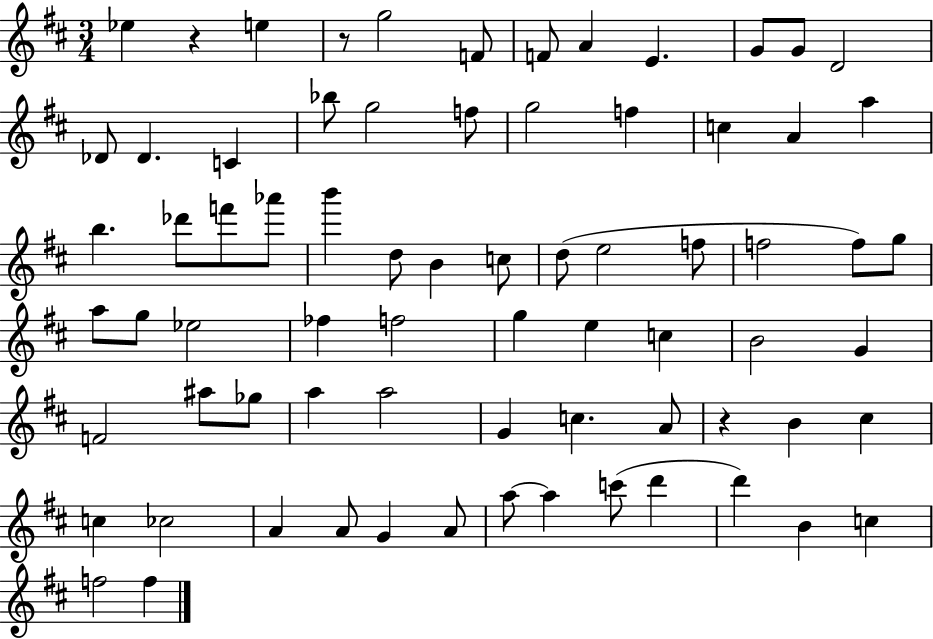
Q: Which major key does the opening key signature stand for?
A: D major